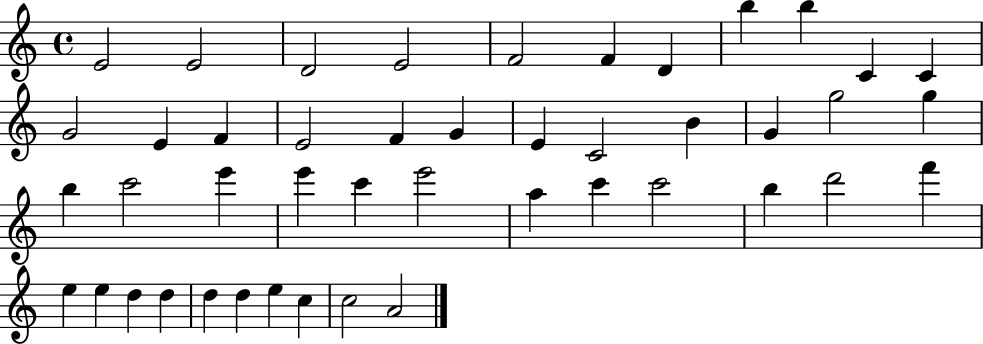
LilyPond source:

{
  \clef treble
  \time 4/4
  \defaultTimeSignature
  \key c \major
  e'2 e'2 | d'2 e'2 | f'2 f'4 d'4 | b''4 b''4 c'4 c'4 | \break g'2 e'4 f'4 | e'2 f'4 g'4 | e'4 c'2 b'4 | g'4 g''2 g''4 | \break b''4 c'''2 e'''4 | e'''4 c'''4 e'''2 | a''4 c'''4 c'''2 | b''4 d'''2 f'''4 | \break e''4 e''4 d''4 d''4 | d''4 d''4 e''4 c''4 | c''2 a'2 | \bar "|."
}